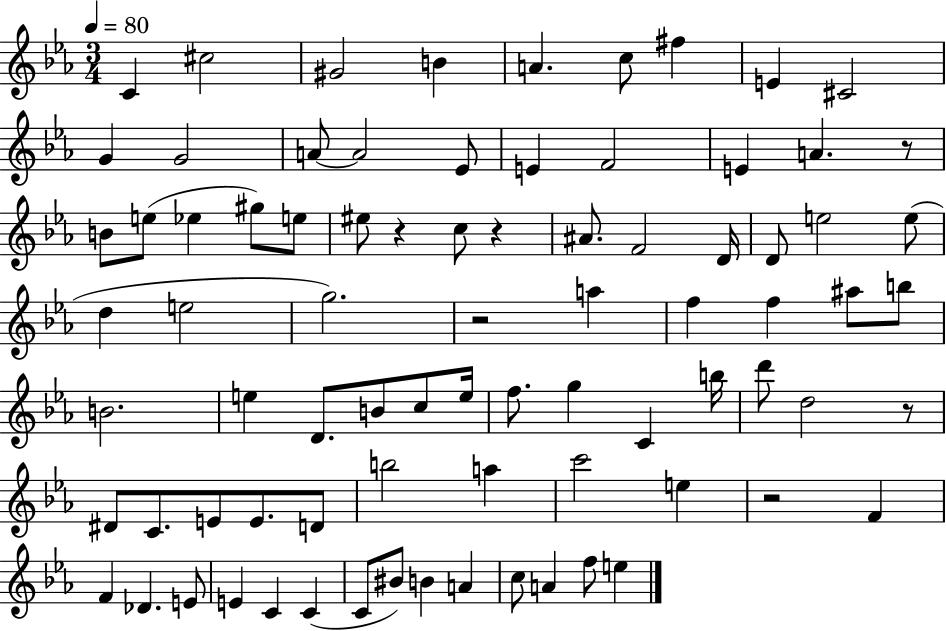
X:1
T:
M:3/4
L:1/8
Q:1/4=80
K:Eb
C2 ^c4 | ^G4 =B2 | =A3 c ^f2 | =E2 ^C4 |
G2 G4 | =A- =A4 E | =E2 F4 | =E2 =A3 z |
=B (=e _e2 ^g) =e | ^e z2 c z2 | ^A3/2 F4 D/2 | D =e4 (=e |
d2 =e4 | g6) | z4 =a2 | f2 f2 ^a =b |
=B6 | =e2 D3/2 =B c =e/2 | f3/2 g2 C2 =b/2 | d' d4 z |
^D C3/2 =E =E3/2 =D | =b4 =a2 | c'4 =e2 | z4 F2 |
F2 _D3 =E | =E2 C2 (C2 | C ^B) =B2 =A2 | c =A2 f =e2 |]